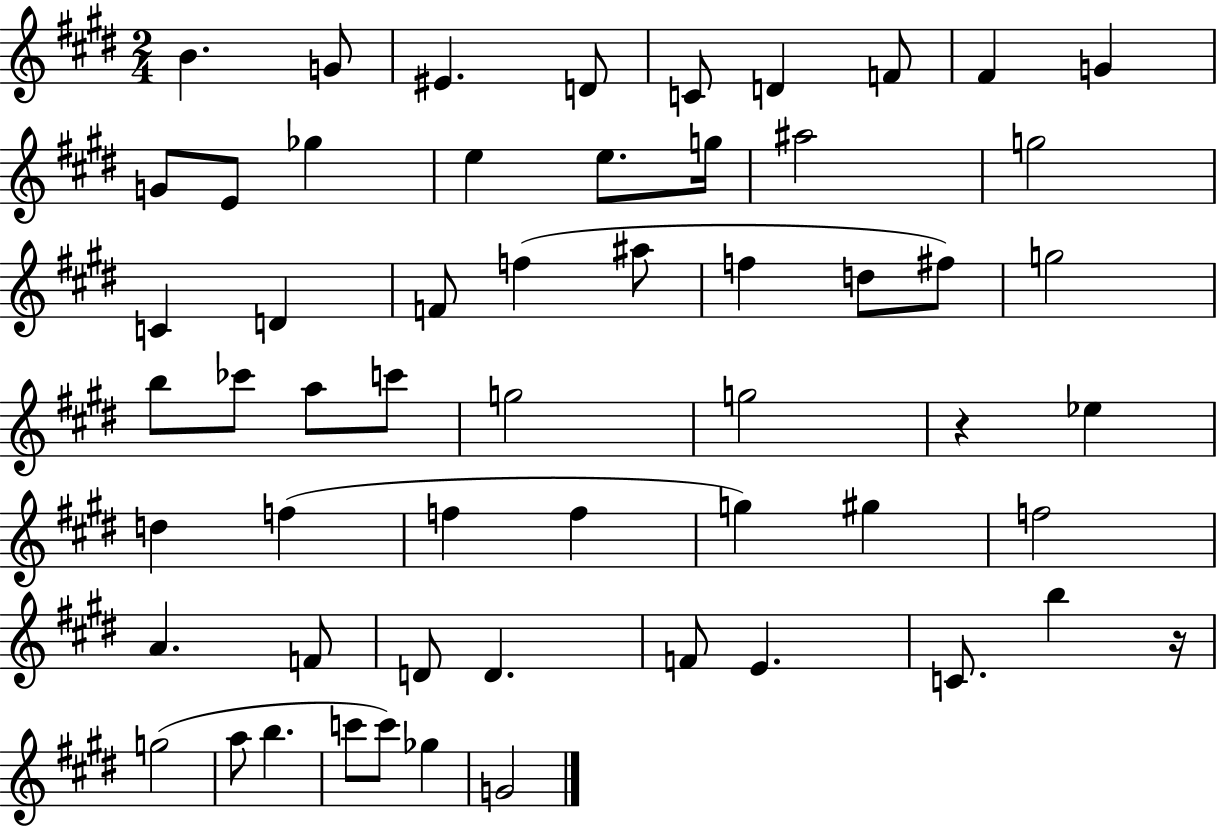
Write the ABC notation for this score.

X:1
T:
M:2/4
L:1/8
K:E
B3 =G | ^E3 =D | =C =D2 =F | F2 =G2 |
=G E _g2 | e2 e3/2 =g/2 | ^a4 | =g4 |
=C2 =D2 | =F (=f2 ^a | =f2 =d ^f) | =g4 |
b _c' a =c' | =g4 | =g4 | z2 _e2 |
=d2 (=f2 | =f2 =f2 | =g2) ^g2 | =f4 |
A3 =F | =D =D3 | =F E3 | =C3/2 b2 z/2 |
(=g4 | a b3 | =c' =c') _g2 | =G4 |]